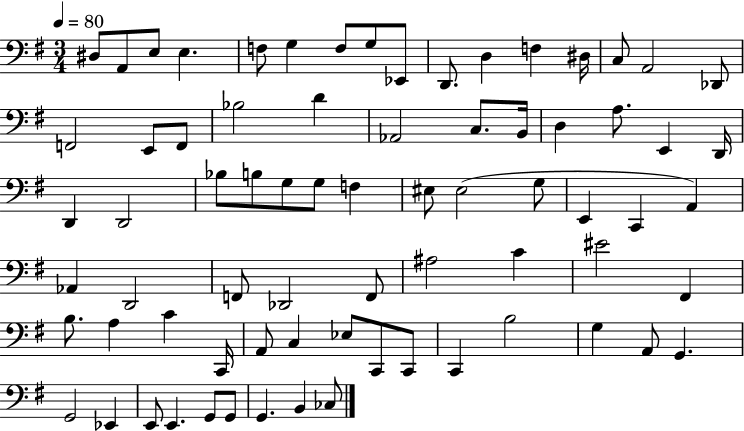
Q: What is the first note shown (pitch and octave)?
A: D#3